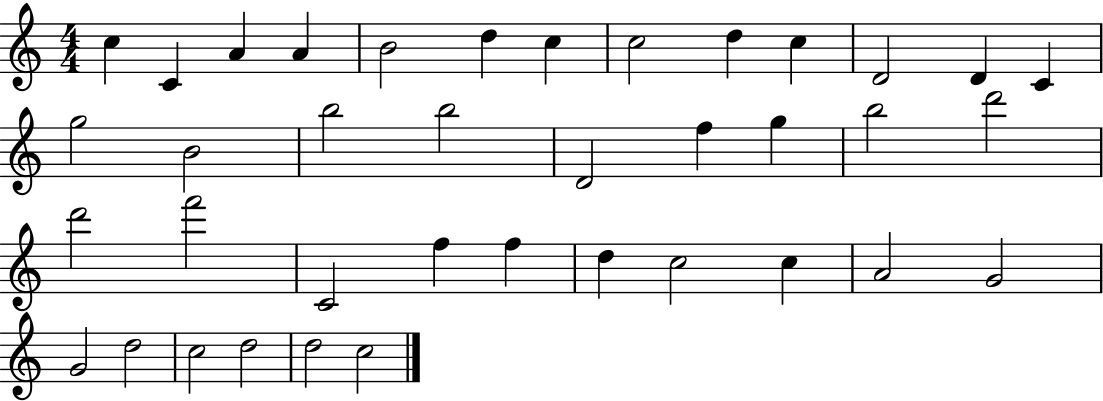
C5/q C4/q A4/q A4/q B4/h D5/q C5/q C5/h D5/q C5/q D4/h D4/q C4/q G5/h B4/h B5/h B5/h D4/h F5/q G5/q B5/h D6/h D6/h F6/h C4/h F5/q F5/q D5/q C5/h C5/q A4/h G4/h G4/h D5/h C5/h D5/h D5/h C5/h